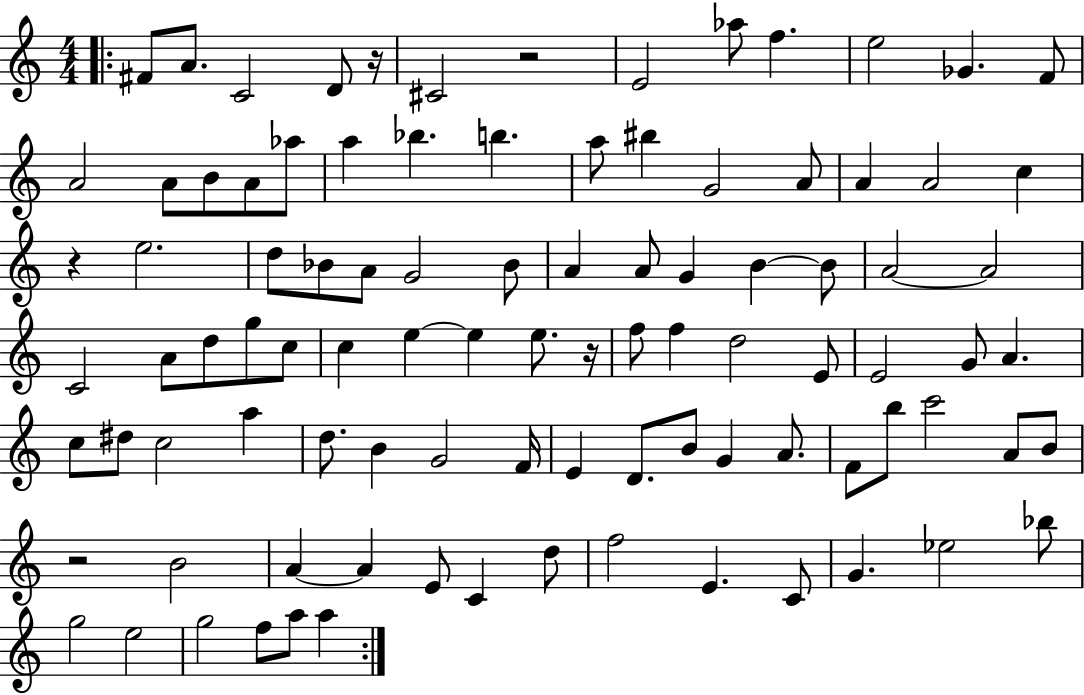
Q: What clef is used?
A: treble